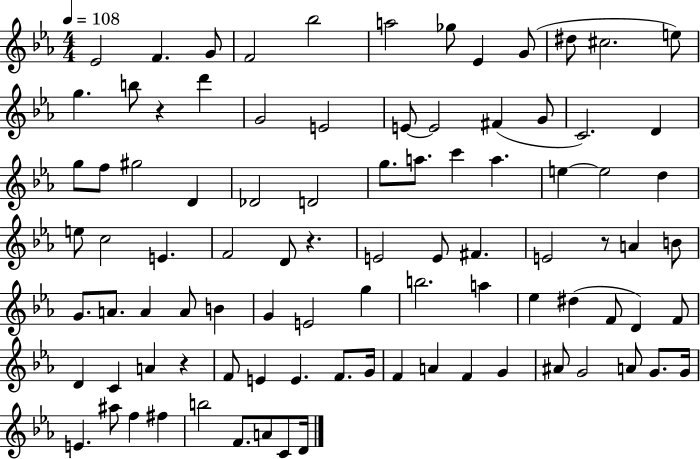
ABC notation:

X:1
T:
M:4/4
L:1/8
Q:1/4=108
K:Eb
E4 F3 G | F4 b4 | =a4 _g E2 (=G | ^d ^c6 =e) |
g3 =b z2 d'2 | G4 =E4 | =E- =E4 (^F2 G | C6) D2 |
g f ^g4 D2 | _D4 =D4 | g3/2 =a3/2 c'2 =a3 | =e2- =e4 d2 |
=e c4 =E3 | F4 D z3 | =E4 =E ^F3 | =E4 z =A2 =B |
G3/2 =A3/2 =A2 =A =B2 | G2 =E4 g2 | =b6 =a2 | e2 (^d2 F =D2) F |
D2 C2 =A2 z2 | F =E2 =E3 F3/2 G/2 | F2 =A2 F2 G2 | ^A G4 =A G3/2 G/2 |
=E3 ^a f2 ^f2 | =b4 F3/2 =A C D/2 |]